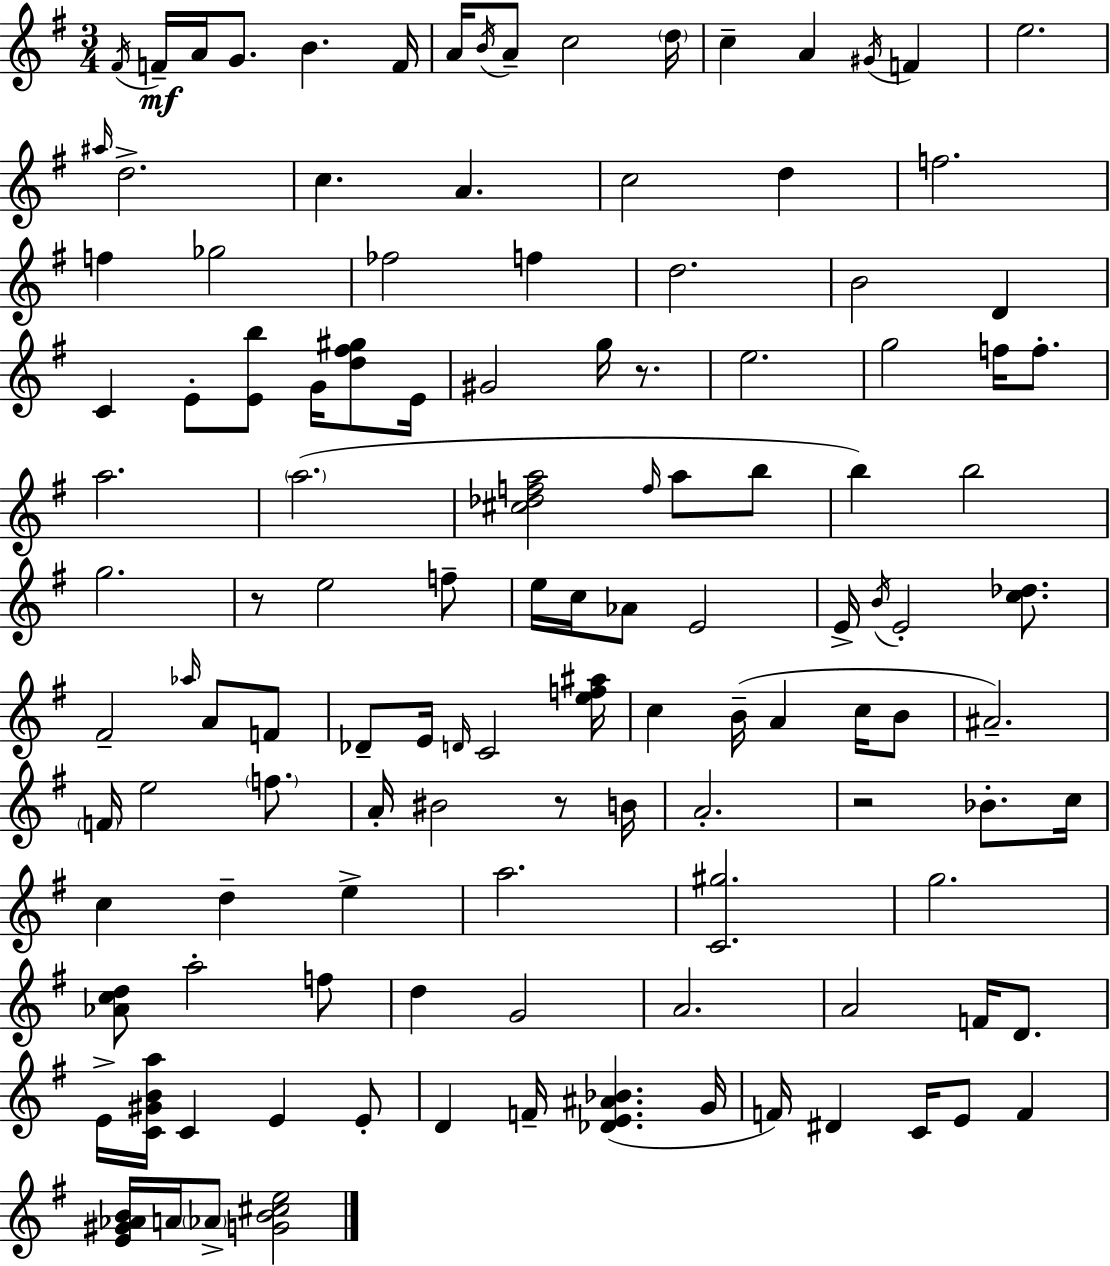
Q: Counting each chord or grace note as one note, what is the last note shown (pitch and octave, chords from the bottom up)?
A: [G4,B4,C#5,E5]